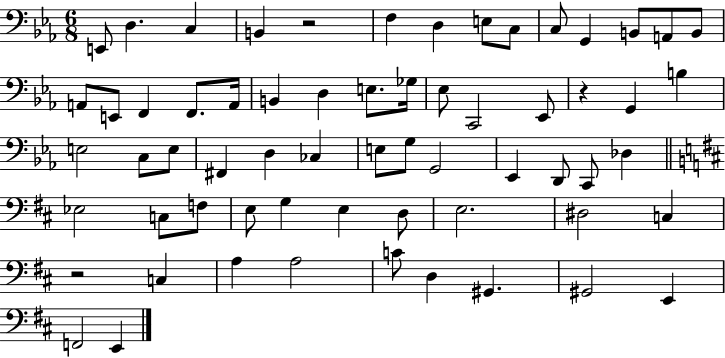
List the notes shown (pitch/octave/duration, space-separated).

E2/e D3/q. C3/q B2/q R/h F3/q D3/q E3/e C3/e C3/e G2/q B2/e A2/e B2/e A2/e E2/e F2/q F2/e. A2/s B2/q D3/q E3/e. Gb3/s Eb3/e C2/h Eb2/e R/q G2/q B3/q E3/h C3/e E3/e F#2/q D3/q Cb3/q E3/e G3/e G2/h Eb2/q D2/e C2/e Db3/q Eb3/h C3/e F3/e E3/e G3/q E3/q D3/e E3/h. D#3/h C3/q R/h C3/q A3/q A3/h C4/e D3/q G#2/q. G#2/h E2/q F2/h E2/q